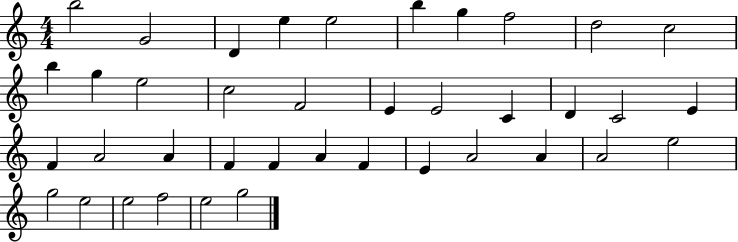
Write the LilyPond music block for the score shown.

{
  \clef treble
  \numericTimeSignature
  \time 4/4
  \key c \major
  b''2 g'2 | d'4 e''4 e''2 | b''4 g''4 f''2 | d''2 c''2 | \break b''4 g''4 e''2 | c''2 f'2 | e'4 e'2 c'4 | d'4 c'2 e'4 | \break f'4 a'2 a'4 | f'4 f'4 a'4 f'4 | e'4 a'2 a'4 | a'2 e''2 | \break g''2 e''2 | e''2 f''2 | e''2 g''2 | \bar "|."
}